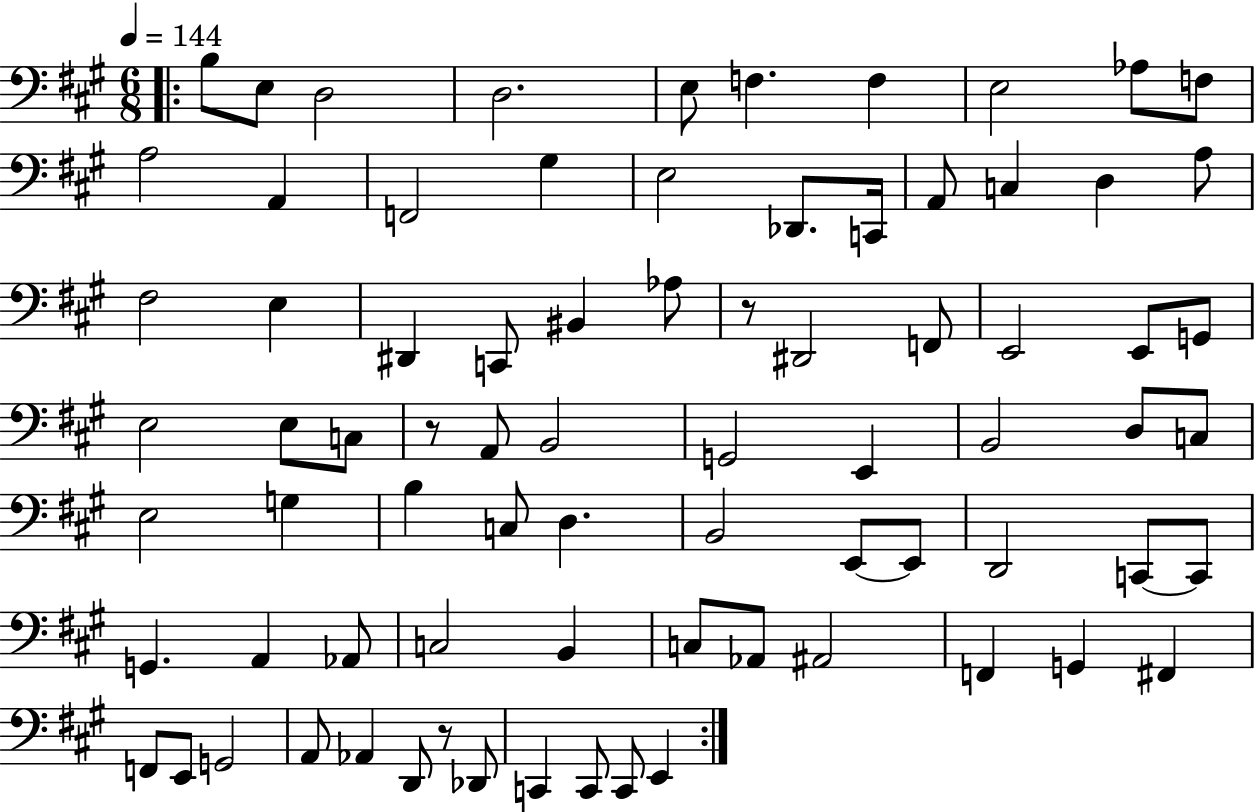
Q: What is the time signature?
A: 6/8